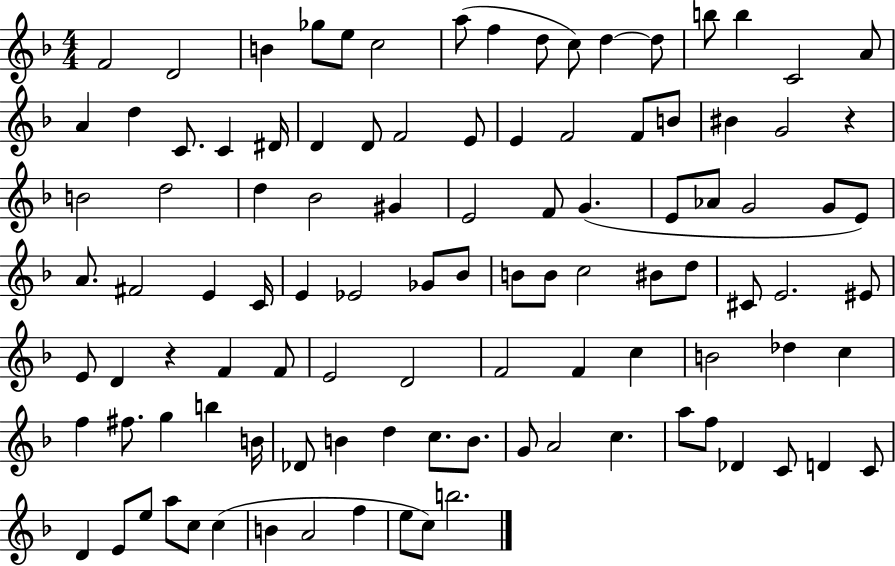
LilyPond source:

{
  \clef treble
  \numericTimeSignature
  \time 4/4
  \key f \major
  f'2 d'2 | b'4 ges''8 e''8 c''2 | a''8( f''4 d''8 c''8) d''4~ d''8 | b''8 b''4 c'2 a'8 | \break a'4 d''4 c'8. c'4 dis'16 | d'4 d'8 f'2 e'8 | e'4 f'2 f'8 b'8 | bis'4 g'2 r4 | \break b'2 d''2 | d''4 bes'2 gis'4 | e'2 f'8 g'4.( | e'8 aes'8 g'2 g'8 e'8) | \break a'8. fis'2 e'4 c'16 | e'4 ees'2 ges'8 bes'8 | b'8 b'8 c''2 bis'8 d''8 | cis'8 e'2. eis'8 | \break e'8 d'4 r4 f'4 f'8 | e'2 d'2 | f'2 f'4 c''4 | b'2 des''4 c''4 | \break f''4 fis''8. g''4 b''4 b'16 | des'8 b'4 d''4 c''8. b'8. | g'8 a'2 c''4. | a''8 f''8 des'4 c'8 d'4 c'8 | \break d'4 e'8 e''8 a''8 c''8 c''4( | b'4 a'2 f''4 | e''8 c''8) b''2. | \bar "|."
}